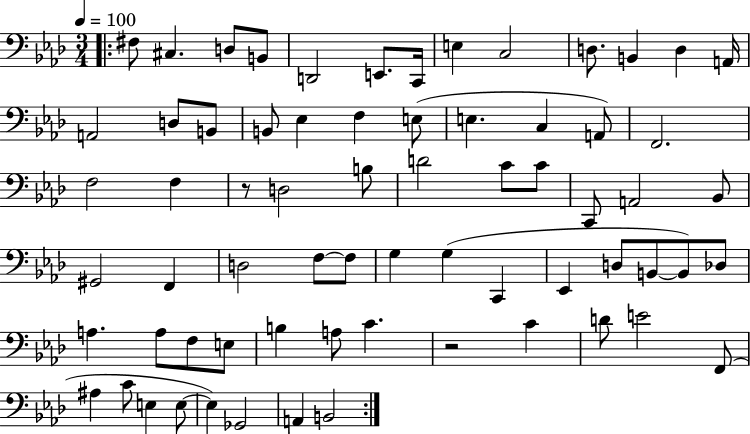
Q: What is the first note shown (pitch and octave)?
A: F#3